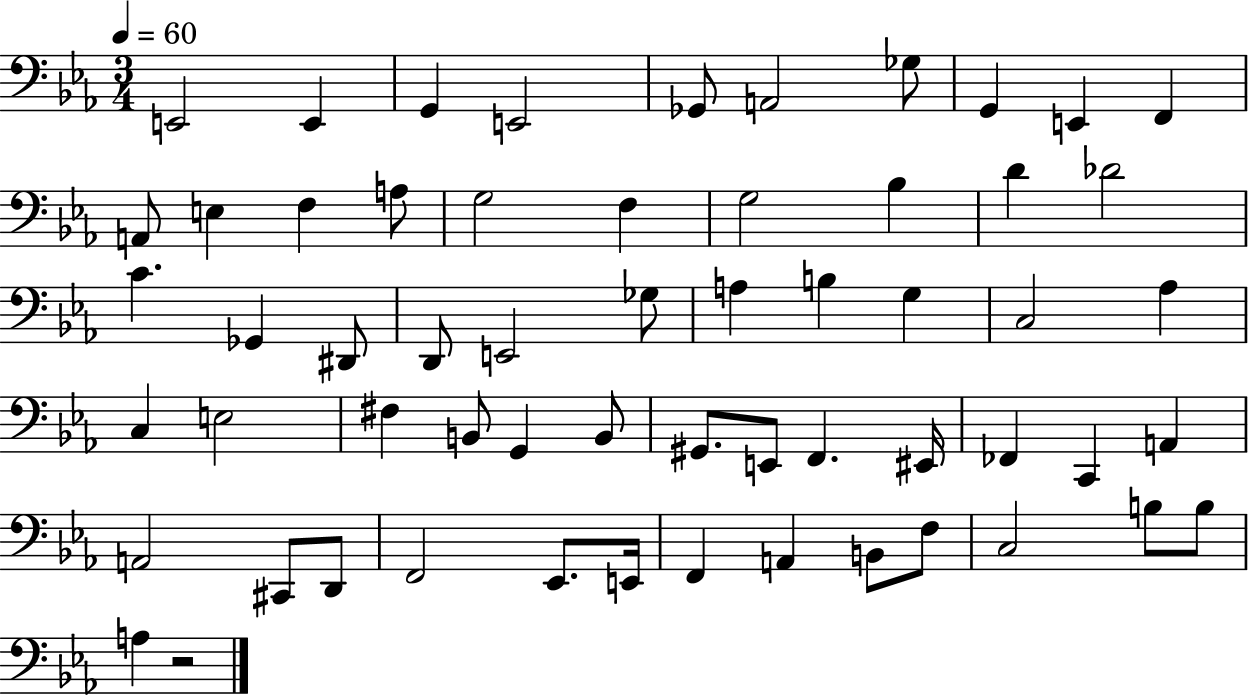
{
  \clef bass
  \numericTimeSignature
  \time 3/4
  \key ees \major
  \tempo 4 = 60
  e,2 e,4 | g,4 e,2 | ges,8 a,2 ges8 | g,4 e,4 f,4 | \break a,8 e4 f4 a8 | g2 f4 | g2 bes4 | d'4 des'2 | \break c'4. ges,4 dis,8 | d,8 e,2 ges8 | a4 b4 g4 | c2 aes4 | \break c4 e2 | fis4 b,8 g,4 b,8 | gis,8. e,8 f,4. eis,16 | fes,4 c,4 a,4 | \break a,2 cis,8 d,8 | f,2 ees,8. e,16 | f,4 a,4 b,8 f8 | c2 b8 b8 | \break a4 r2 | \bar "|."
}